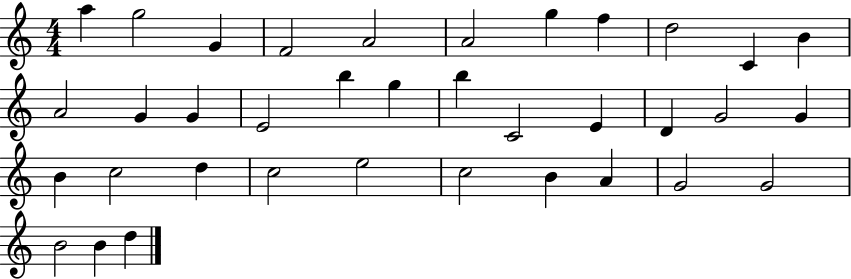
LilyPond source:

{
  \clef treble
  \numericTimeSignature
  \time 4/4
  \key c \major
  a''4 g''2 g'4 | f'2 a'2 | a'2 g''4 f''4 | d''2 c'4 b'4 | \break a'2 g'4 g'4 | e'2 b''4 g''4 | b''4 c'2 e'4 | d'4 g'2 g'4 | \break b'4 c''2 d''4 | c''2 e''2 | c''2 b'4 a'4 | g'2 g'2 | \break b'2 b'4 d''4 | \bar "|."
}